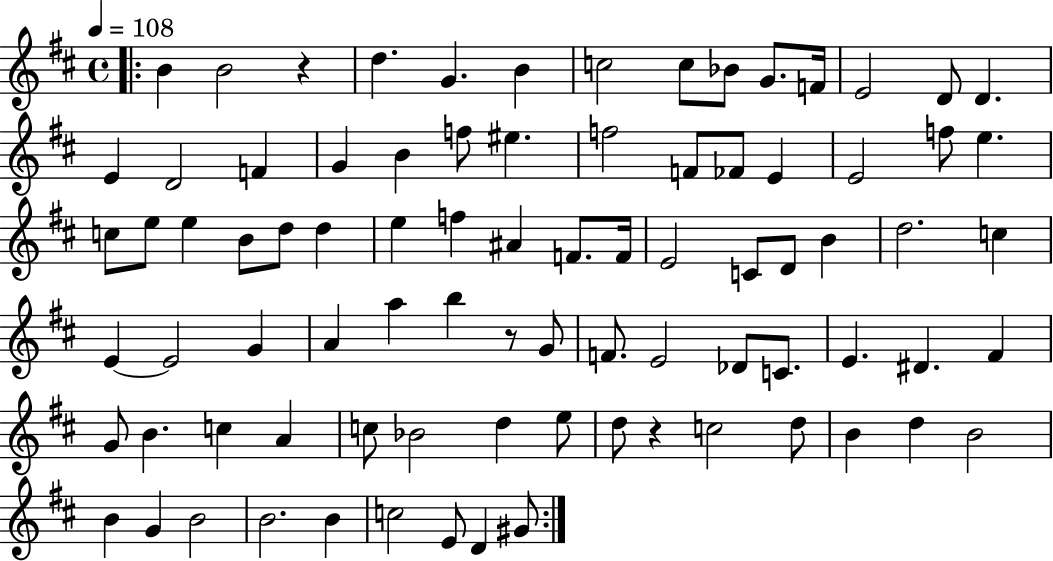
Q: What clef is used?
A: treble